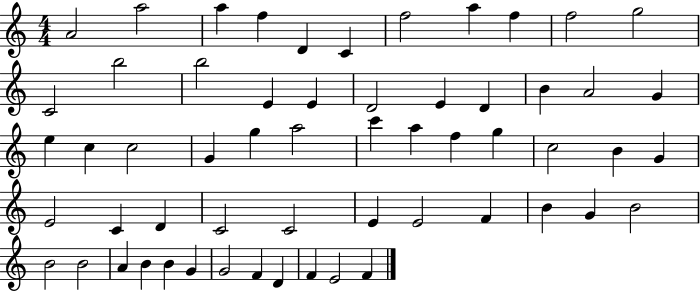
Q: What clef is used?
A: treble